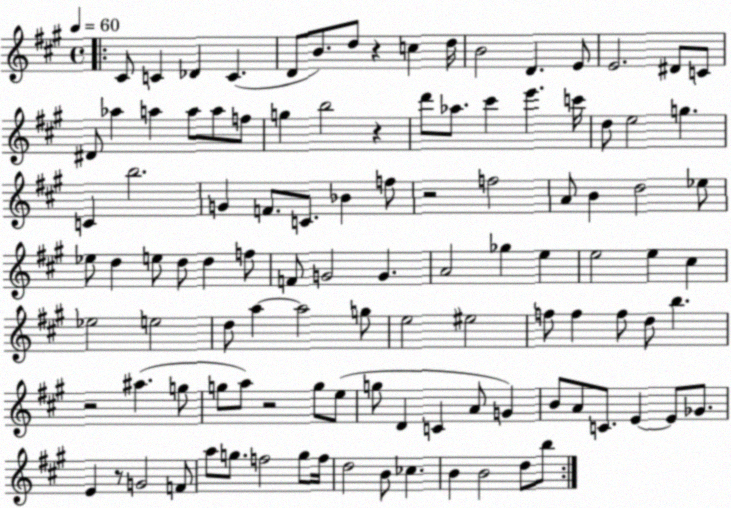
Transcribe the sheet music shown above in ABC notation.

X:1
T:
M:C
L:1/8
Q:1/4=60
K:A
|: C =C2 _D2 (=C3 | D B3/2) d z2 =c2 d/2 | B4 D3 E | E6 ^D =C |
^D _a2 =a2 =a =a =f | =g2 b4 z2 | d' _a3/2 c'2 e'3 =c'/2 | d e4 =g3 |
=C2 b6 | =G2 =F3/2 =C3/2 _B2 =f | z4 =f4 | A B2 d4 _e |
_e d2 =e d d2 =f | =F =G4 =G3 | A4 _g2 e2 | e4 e2 c2 |
_e4 =e4 | d a2- a4 =g | e4 ^e4 | =f =f2 =f d b3 |
z4 (^a3 =g | =g a) z4 =g (e | =g D2 =C2 A =G2) | B A =C3/2 E2- E _G3/2 |
E2 z =G4 =F | a =g3/2 =f4 =g =f/2 | d4 B _c3 | B2 B4 d b :|